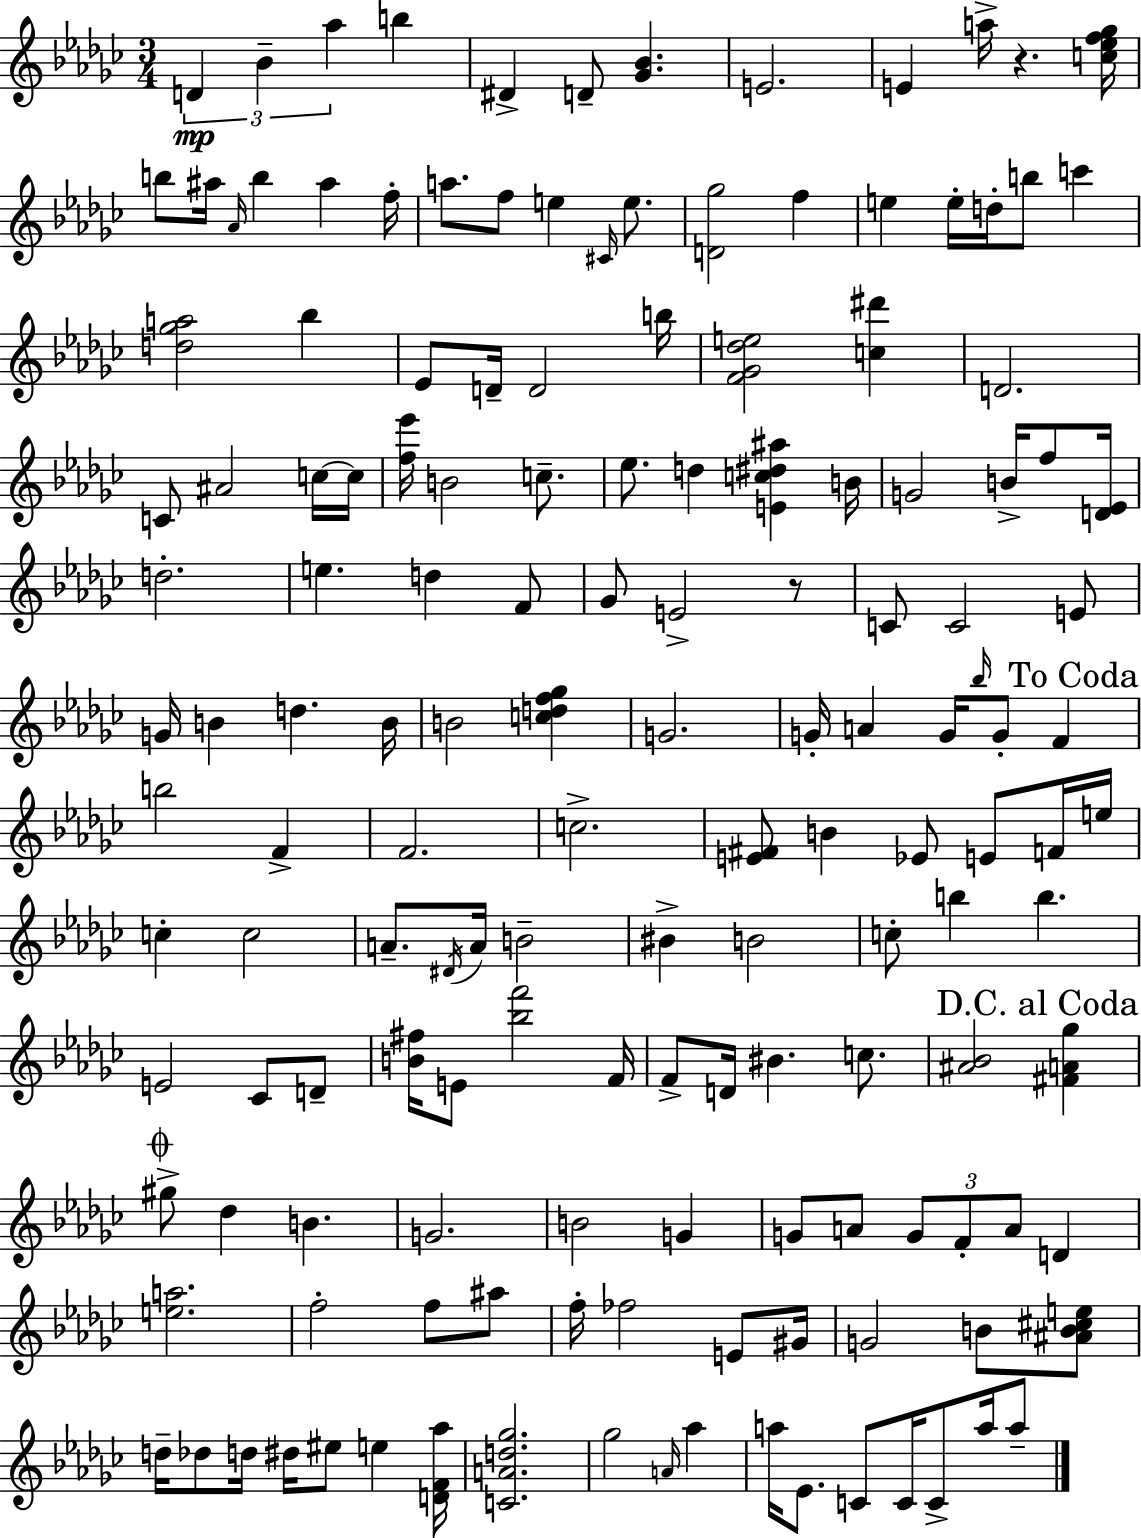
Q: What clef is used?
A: treble